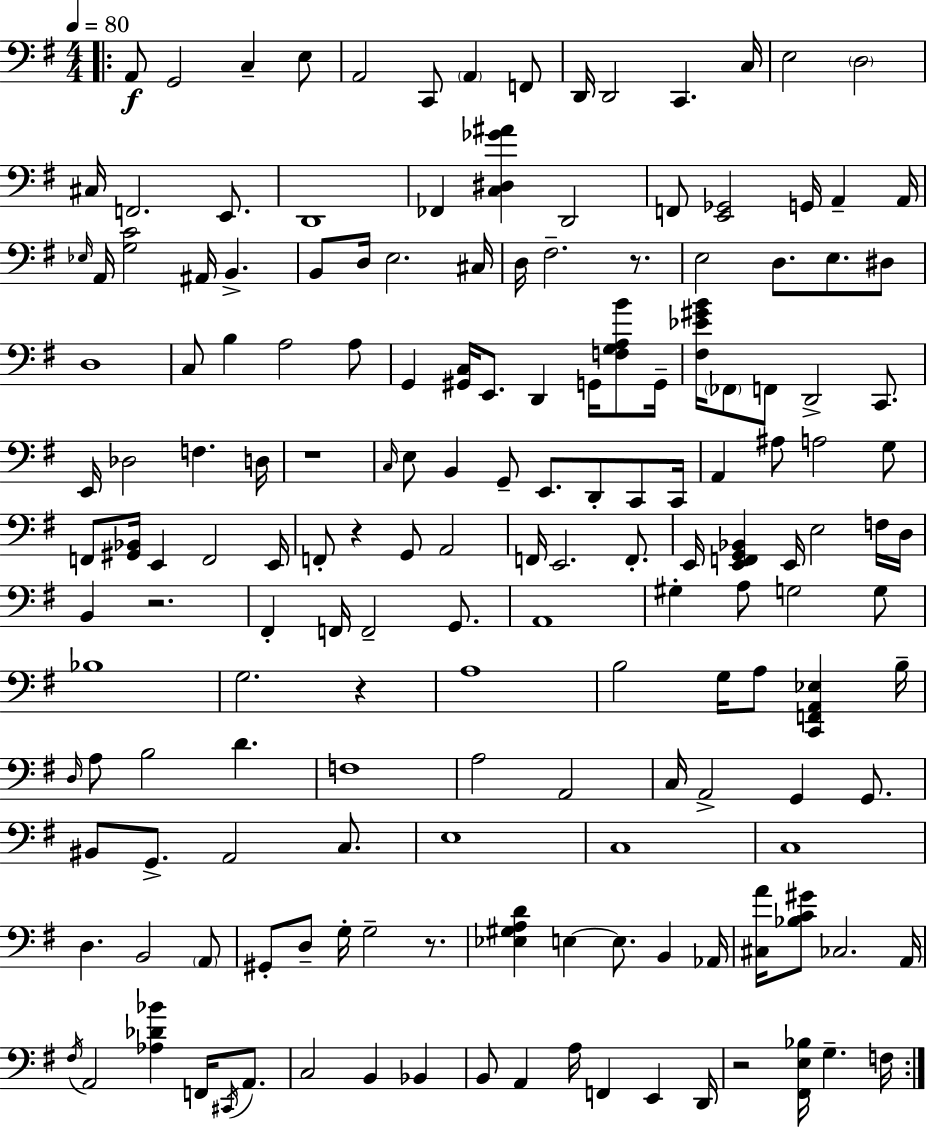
A2/e G2/h C3/q E3/e A2/h C2/e A2/q F2/e D2/s D2/h C2/q. C3/s E3/h D3/h C#3/s F2/h. E2/e. D2/w Fb2/q [C3,D#3,Gb4,A#4]/q D2/h F2/e [E2,Gb2]/h G2/s A2/q A2/s {Eb3/s} A2/s [G3,C4]/h A#2/s B2/q. B2/e D3/s E3/h. C#3/s D3/s F#3/h. R/e. E3/h D3/e. E3/e. D#3/e D3/w C3/e B3/q A3/h A3/e G2/q [G#2,C3]/s E2/e. D2/q G2/s [F3,G3,A3,B4]/e G2/s [F#3,Eb4,G#4,B4]/s Fb2/e F2/e D2/h C2/e. E2/s Db3/h F3/q. D3/s R/w {C3/s} E3/e B2/q G2/e E2/e. D2/e C2/e C2/s A2/q A#3/e A3/h G3/e F2/e [G#2,Bb2]/s E2/q F2/h E2/s F2/e R/q G2/e A2/h F2/s E2/h. F2/e. E2/s [E2,F2,G2,Bb2]/q E2/s E3/h F3/s D3/s B2/q R/h. F#2/q F2/s F2/h G2/e. A2/w G#3/q A3/e G3/h G3/e Bb3/w G3/h. R/q A3/w B3/h G3/s A3/e [C2,F2,A2,Eb3]/q B3/s {D3/s} A3/e B3/h D4/q. F3/w A3/h A2/h C3/s A2/h G2/q G2/e. B#2/e G2/e. A2/h C3/e. E3/w C3/w C3/w D3/q. B2/h A2/e G#2/e D3/e G3/s G3/h R/e. [Eb3,G#3,A3,D4]/q E3/q E3/e. B2/q Ab2/s [C#3,A4]/s [Bb3,C4,G#4]/e Cb3/h. A2/s {F#3/s} A2/h [Ab3,Db4,Bb4]/q F2/s {C#2/s} A2/e. C3/h B2/q Bb2/q B2/e A2/q A3/s F2/q E2/q D2/s R/h [F#2,E3,Bb3]/s G3/q. F3/s